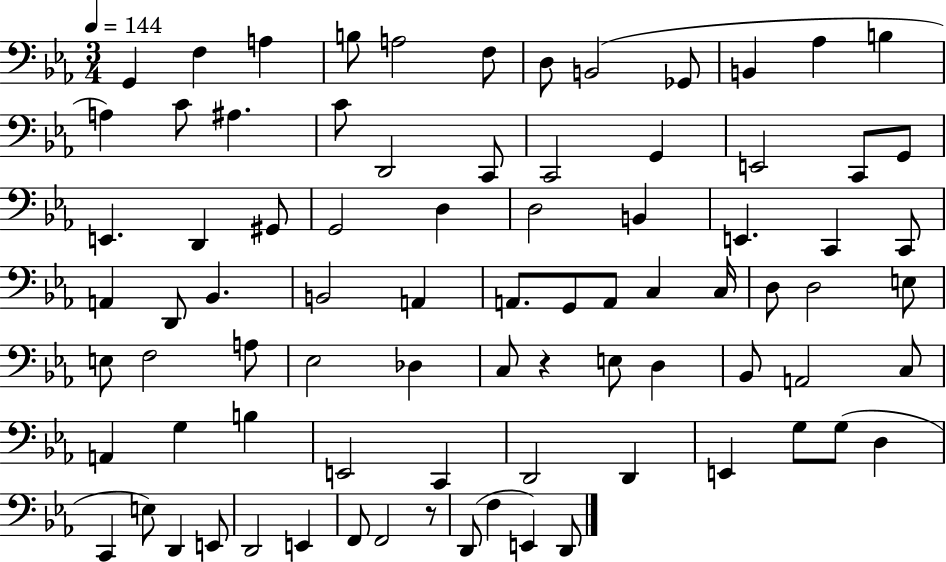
{
  \clef bass
  \numericTimeSignature
  \time 3/4
  \key ees \major
  \tempo 4 = 144
  g,4 f4 a4 | b8 a2 f8 | d8 b,2( ges,8 | b,4 aes4 b4 | \break a4) c'8 ais4. | c'8 d,2 c,8 | c,2 g,4 | e,2 c,8 g,8 | \break e,4. d,4 gis,8 | g,2 d4 | d2 b,4 | e,4. c,4 c,8 | \break a,4 d,8 bes,4. | b,2 a,4 | a,8. g,8 a,8 c4 c16 | d8 d2 e8 | \break e8 f2 a8 | ees2 des4 | c8 r4 e8 d4 | bes,8 a,2 c8 | \break a,4 g4 b4 | e,2 c,4 | d,2 d,4 | e,4 g8 g8( d4 | \break c,4 e8) d,4 e,8 | d,2 e,4 | f,8 f,2 r8 | d,8( f4 e,4) d,8 | \break \bar "|."
}